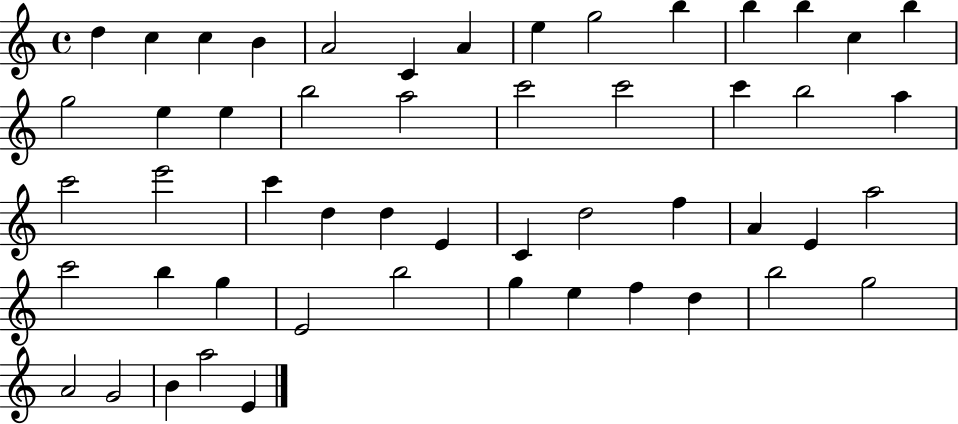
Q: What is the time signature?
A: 4/4